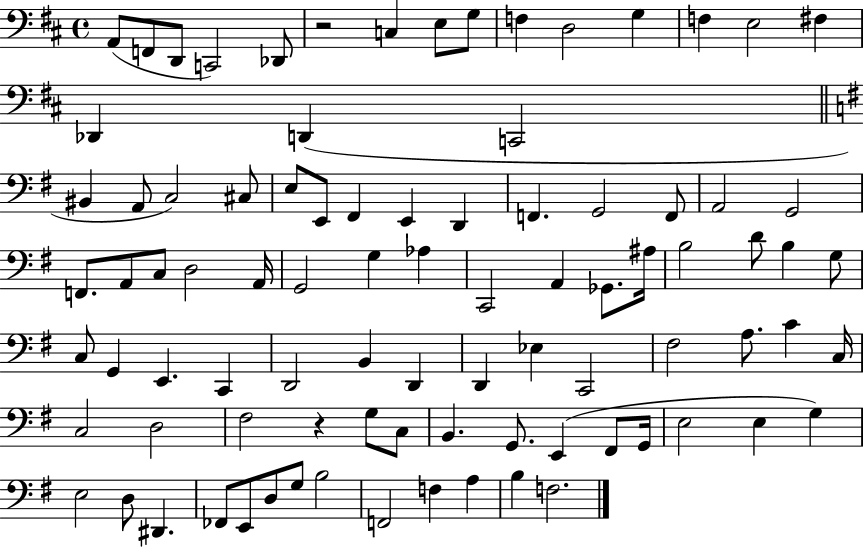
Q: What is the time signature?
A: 4/4